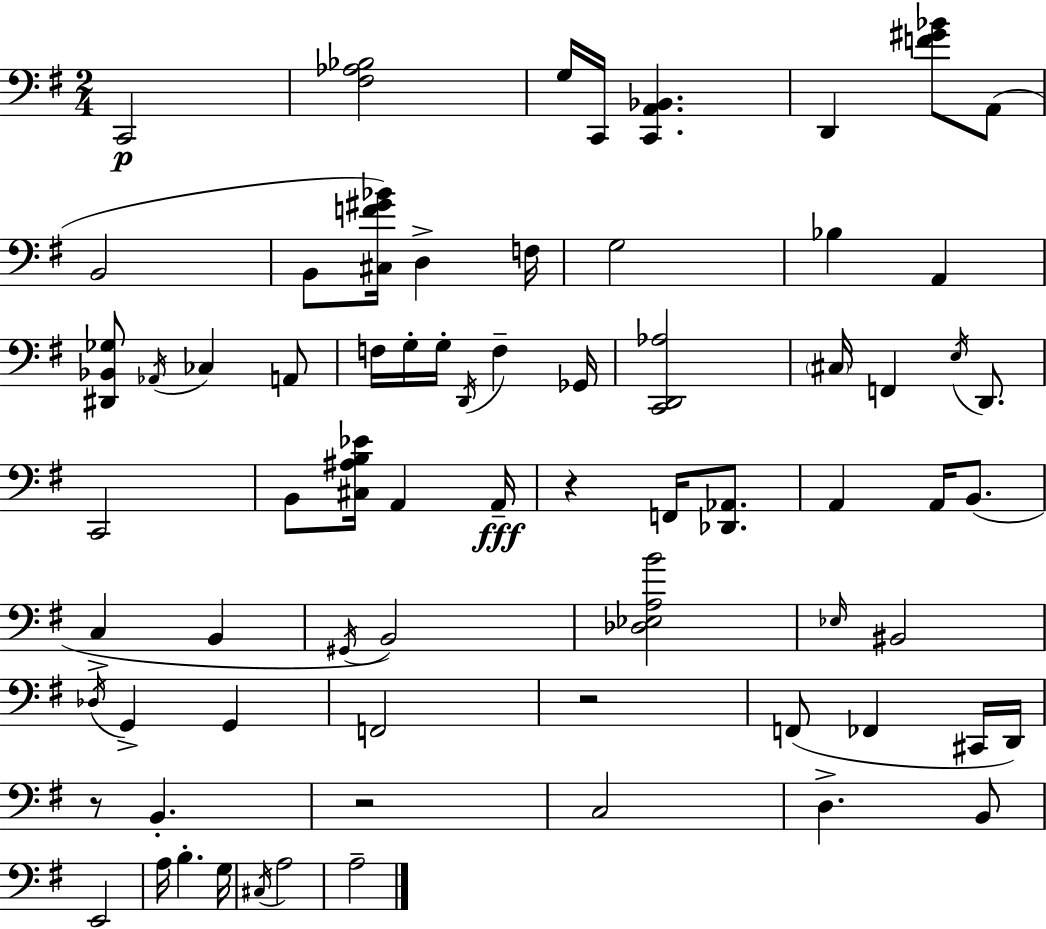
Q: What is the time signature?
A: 2/4